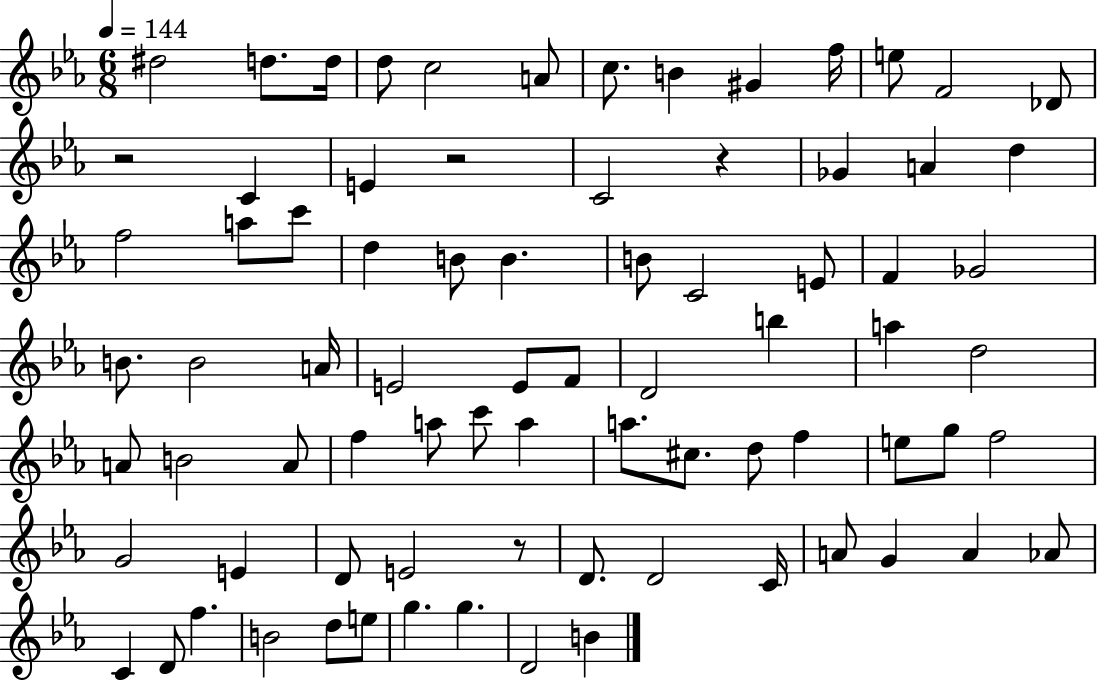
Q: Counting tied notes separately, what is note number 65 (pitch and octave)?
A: Ab4